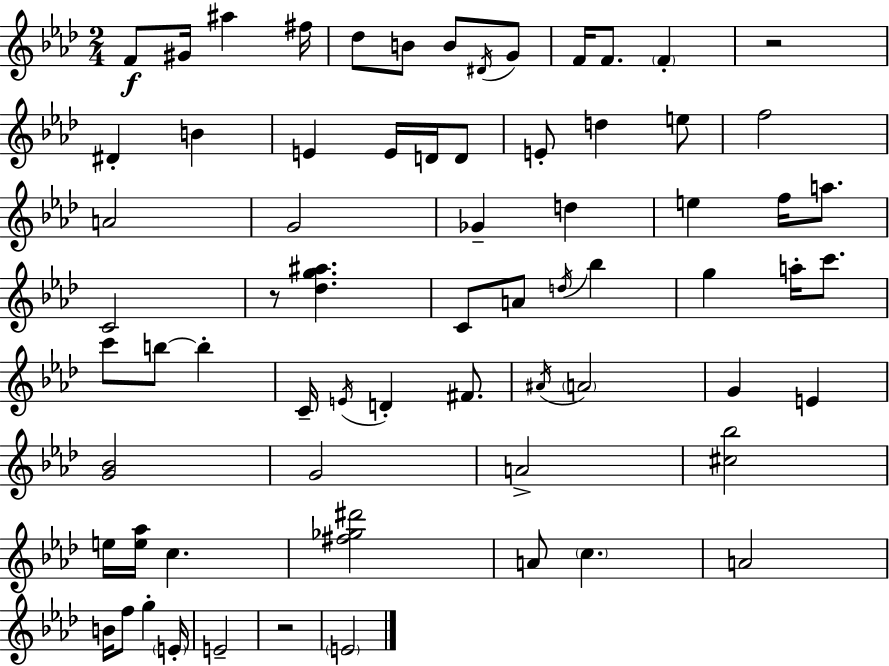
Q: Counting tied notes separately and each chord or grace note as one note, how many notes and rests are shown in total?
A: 69